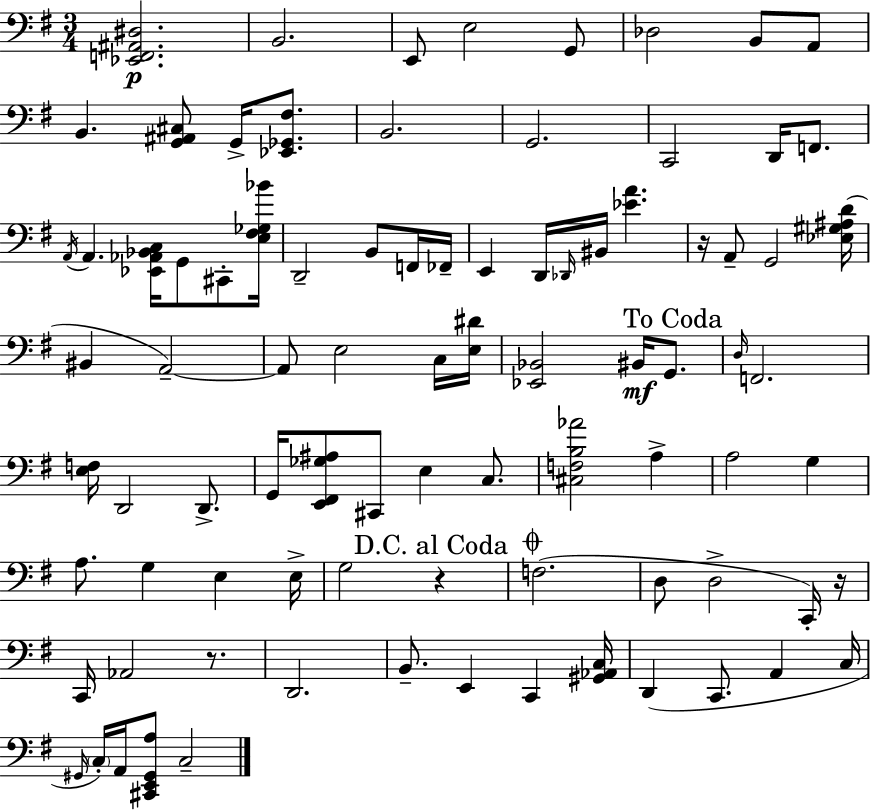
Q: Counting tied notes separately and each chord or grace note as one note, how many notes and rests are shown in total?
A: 87